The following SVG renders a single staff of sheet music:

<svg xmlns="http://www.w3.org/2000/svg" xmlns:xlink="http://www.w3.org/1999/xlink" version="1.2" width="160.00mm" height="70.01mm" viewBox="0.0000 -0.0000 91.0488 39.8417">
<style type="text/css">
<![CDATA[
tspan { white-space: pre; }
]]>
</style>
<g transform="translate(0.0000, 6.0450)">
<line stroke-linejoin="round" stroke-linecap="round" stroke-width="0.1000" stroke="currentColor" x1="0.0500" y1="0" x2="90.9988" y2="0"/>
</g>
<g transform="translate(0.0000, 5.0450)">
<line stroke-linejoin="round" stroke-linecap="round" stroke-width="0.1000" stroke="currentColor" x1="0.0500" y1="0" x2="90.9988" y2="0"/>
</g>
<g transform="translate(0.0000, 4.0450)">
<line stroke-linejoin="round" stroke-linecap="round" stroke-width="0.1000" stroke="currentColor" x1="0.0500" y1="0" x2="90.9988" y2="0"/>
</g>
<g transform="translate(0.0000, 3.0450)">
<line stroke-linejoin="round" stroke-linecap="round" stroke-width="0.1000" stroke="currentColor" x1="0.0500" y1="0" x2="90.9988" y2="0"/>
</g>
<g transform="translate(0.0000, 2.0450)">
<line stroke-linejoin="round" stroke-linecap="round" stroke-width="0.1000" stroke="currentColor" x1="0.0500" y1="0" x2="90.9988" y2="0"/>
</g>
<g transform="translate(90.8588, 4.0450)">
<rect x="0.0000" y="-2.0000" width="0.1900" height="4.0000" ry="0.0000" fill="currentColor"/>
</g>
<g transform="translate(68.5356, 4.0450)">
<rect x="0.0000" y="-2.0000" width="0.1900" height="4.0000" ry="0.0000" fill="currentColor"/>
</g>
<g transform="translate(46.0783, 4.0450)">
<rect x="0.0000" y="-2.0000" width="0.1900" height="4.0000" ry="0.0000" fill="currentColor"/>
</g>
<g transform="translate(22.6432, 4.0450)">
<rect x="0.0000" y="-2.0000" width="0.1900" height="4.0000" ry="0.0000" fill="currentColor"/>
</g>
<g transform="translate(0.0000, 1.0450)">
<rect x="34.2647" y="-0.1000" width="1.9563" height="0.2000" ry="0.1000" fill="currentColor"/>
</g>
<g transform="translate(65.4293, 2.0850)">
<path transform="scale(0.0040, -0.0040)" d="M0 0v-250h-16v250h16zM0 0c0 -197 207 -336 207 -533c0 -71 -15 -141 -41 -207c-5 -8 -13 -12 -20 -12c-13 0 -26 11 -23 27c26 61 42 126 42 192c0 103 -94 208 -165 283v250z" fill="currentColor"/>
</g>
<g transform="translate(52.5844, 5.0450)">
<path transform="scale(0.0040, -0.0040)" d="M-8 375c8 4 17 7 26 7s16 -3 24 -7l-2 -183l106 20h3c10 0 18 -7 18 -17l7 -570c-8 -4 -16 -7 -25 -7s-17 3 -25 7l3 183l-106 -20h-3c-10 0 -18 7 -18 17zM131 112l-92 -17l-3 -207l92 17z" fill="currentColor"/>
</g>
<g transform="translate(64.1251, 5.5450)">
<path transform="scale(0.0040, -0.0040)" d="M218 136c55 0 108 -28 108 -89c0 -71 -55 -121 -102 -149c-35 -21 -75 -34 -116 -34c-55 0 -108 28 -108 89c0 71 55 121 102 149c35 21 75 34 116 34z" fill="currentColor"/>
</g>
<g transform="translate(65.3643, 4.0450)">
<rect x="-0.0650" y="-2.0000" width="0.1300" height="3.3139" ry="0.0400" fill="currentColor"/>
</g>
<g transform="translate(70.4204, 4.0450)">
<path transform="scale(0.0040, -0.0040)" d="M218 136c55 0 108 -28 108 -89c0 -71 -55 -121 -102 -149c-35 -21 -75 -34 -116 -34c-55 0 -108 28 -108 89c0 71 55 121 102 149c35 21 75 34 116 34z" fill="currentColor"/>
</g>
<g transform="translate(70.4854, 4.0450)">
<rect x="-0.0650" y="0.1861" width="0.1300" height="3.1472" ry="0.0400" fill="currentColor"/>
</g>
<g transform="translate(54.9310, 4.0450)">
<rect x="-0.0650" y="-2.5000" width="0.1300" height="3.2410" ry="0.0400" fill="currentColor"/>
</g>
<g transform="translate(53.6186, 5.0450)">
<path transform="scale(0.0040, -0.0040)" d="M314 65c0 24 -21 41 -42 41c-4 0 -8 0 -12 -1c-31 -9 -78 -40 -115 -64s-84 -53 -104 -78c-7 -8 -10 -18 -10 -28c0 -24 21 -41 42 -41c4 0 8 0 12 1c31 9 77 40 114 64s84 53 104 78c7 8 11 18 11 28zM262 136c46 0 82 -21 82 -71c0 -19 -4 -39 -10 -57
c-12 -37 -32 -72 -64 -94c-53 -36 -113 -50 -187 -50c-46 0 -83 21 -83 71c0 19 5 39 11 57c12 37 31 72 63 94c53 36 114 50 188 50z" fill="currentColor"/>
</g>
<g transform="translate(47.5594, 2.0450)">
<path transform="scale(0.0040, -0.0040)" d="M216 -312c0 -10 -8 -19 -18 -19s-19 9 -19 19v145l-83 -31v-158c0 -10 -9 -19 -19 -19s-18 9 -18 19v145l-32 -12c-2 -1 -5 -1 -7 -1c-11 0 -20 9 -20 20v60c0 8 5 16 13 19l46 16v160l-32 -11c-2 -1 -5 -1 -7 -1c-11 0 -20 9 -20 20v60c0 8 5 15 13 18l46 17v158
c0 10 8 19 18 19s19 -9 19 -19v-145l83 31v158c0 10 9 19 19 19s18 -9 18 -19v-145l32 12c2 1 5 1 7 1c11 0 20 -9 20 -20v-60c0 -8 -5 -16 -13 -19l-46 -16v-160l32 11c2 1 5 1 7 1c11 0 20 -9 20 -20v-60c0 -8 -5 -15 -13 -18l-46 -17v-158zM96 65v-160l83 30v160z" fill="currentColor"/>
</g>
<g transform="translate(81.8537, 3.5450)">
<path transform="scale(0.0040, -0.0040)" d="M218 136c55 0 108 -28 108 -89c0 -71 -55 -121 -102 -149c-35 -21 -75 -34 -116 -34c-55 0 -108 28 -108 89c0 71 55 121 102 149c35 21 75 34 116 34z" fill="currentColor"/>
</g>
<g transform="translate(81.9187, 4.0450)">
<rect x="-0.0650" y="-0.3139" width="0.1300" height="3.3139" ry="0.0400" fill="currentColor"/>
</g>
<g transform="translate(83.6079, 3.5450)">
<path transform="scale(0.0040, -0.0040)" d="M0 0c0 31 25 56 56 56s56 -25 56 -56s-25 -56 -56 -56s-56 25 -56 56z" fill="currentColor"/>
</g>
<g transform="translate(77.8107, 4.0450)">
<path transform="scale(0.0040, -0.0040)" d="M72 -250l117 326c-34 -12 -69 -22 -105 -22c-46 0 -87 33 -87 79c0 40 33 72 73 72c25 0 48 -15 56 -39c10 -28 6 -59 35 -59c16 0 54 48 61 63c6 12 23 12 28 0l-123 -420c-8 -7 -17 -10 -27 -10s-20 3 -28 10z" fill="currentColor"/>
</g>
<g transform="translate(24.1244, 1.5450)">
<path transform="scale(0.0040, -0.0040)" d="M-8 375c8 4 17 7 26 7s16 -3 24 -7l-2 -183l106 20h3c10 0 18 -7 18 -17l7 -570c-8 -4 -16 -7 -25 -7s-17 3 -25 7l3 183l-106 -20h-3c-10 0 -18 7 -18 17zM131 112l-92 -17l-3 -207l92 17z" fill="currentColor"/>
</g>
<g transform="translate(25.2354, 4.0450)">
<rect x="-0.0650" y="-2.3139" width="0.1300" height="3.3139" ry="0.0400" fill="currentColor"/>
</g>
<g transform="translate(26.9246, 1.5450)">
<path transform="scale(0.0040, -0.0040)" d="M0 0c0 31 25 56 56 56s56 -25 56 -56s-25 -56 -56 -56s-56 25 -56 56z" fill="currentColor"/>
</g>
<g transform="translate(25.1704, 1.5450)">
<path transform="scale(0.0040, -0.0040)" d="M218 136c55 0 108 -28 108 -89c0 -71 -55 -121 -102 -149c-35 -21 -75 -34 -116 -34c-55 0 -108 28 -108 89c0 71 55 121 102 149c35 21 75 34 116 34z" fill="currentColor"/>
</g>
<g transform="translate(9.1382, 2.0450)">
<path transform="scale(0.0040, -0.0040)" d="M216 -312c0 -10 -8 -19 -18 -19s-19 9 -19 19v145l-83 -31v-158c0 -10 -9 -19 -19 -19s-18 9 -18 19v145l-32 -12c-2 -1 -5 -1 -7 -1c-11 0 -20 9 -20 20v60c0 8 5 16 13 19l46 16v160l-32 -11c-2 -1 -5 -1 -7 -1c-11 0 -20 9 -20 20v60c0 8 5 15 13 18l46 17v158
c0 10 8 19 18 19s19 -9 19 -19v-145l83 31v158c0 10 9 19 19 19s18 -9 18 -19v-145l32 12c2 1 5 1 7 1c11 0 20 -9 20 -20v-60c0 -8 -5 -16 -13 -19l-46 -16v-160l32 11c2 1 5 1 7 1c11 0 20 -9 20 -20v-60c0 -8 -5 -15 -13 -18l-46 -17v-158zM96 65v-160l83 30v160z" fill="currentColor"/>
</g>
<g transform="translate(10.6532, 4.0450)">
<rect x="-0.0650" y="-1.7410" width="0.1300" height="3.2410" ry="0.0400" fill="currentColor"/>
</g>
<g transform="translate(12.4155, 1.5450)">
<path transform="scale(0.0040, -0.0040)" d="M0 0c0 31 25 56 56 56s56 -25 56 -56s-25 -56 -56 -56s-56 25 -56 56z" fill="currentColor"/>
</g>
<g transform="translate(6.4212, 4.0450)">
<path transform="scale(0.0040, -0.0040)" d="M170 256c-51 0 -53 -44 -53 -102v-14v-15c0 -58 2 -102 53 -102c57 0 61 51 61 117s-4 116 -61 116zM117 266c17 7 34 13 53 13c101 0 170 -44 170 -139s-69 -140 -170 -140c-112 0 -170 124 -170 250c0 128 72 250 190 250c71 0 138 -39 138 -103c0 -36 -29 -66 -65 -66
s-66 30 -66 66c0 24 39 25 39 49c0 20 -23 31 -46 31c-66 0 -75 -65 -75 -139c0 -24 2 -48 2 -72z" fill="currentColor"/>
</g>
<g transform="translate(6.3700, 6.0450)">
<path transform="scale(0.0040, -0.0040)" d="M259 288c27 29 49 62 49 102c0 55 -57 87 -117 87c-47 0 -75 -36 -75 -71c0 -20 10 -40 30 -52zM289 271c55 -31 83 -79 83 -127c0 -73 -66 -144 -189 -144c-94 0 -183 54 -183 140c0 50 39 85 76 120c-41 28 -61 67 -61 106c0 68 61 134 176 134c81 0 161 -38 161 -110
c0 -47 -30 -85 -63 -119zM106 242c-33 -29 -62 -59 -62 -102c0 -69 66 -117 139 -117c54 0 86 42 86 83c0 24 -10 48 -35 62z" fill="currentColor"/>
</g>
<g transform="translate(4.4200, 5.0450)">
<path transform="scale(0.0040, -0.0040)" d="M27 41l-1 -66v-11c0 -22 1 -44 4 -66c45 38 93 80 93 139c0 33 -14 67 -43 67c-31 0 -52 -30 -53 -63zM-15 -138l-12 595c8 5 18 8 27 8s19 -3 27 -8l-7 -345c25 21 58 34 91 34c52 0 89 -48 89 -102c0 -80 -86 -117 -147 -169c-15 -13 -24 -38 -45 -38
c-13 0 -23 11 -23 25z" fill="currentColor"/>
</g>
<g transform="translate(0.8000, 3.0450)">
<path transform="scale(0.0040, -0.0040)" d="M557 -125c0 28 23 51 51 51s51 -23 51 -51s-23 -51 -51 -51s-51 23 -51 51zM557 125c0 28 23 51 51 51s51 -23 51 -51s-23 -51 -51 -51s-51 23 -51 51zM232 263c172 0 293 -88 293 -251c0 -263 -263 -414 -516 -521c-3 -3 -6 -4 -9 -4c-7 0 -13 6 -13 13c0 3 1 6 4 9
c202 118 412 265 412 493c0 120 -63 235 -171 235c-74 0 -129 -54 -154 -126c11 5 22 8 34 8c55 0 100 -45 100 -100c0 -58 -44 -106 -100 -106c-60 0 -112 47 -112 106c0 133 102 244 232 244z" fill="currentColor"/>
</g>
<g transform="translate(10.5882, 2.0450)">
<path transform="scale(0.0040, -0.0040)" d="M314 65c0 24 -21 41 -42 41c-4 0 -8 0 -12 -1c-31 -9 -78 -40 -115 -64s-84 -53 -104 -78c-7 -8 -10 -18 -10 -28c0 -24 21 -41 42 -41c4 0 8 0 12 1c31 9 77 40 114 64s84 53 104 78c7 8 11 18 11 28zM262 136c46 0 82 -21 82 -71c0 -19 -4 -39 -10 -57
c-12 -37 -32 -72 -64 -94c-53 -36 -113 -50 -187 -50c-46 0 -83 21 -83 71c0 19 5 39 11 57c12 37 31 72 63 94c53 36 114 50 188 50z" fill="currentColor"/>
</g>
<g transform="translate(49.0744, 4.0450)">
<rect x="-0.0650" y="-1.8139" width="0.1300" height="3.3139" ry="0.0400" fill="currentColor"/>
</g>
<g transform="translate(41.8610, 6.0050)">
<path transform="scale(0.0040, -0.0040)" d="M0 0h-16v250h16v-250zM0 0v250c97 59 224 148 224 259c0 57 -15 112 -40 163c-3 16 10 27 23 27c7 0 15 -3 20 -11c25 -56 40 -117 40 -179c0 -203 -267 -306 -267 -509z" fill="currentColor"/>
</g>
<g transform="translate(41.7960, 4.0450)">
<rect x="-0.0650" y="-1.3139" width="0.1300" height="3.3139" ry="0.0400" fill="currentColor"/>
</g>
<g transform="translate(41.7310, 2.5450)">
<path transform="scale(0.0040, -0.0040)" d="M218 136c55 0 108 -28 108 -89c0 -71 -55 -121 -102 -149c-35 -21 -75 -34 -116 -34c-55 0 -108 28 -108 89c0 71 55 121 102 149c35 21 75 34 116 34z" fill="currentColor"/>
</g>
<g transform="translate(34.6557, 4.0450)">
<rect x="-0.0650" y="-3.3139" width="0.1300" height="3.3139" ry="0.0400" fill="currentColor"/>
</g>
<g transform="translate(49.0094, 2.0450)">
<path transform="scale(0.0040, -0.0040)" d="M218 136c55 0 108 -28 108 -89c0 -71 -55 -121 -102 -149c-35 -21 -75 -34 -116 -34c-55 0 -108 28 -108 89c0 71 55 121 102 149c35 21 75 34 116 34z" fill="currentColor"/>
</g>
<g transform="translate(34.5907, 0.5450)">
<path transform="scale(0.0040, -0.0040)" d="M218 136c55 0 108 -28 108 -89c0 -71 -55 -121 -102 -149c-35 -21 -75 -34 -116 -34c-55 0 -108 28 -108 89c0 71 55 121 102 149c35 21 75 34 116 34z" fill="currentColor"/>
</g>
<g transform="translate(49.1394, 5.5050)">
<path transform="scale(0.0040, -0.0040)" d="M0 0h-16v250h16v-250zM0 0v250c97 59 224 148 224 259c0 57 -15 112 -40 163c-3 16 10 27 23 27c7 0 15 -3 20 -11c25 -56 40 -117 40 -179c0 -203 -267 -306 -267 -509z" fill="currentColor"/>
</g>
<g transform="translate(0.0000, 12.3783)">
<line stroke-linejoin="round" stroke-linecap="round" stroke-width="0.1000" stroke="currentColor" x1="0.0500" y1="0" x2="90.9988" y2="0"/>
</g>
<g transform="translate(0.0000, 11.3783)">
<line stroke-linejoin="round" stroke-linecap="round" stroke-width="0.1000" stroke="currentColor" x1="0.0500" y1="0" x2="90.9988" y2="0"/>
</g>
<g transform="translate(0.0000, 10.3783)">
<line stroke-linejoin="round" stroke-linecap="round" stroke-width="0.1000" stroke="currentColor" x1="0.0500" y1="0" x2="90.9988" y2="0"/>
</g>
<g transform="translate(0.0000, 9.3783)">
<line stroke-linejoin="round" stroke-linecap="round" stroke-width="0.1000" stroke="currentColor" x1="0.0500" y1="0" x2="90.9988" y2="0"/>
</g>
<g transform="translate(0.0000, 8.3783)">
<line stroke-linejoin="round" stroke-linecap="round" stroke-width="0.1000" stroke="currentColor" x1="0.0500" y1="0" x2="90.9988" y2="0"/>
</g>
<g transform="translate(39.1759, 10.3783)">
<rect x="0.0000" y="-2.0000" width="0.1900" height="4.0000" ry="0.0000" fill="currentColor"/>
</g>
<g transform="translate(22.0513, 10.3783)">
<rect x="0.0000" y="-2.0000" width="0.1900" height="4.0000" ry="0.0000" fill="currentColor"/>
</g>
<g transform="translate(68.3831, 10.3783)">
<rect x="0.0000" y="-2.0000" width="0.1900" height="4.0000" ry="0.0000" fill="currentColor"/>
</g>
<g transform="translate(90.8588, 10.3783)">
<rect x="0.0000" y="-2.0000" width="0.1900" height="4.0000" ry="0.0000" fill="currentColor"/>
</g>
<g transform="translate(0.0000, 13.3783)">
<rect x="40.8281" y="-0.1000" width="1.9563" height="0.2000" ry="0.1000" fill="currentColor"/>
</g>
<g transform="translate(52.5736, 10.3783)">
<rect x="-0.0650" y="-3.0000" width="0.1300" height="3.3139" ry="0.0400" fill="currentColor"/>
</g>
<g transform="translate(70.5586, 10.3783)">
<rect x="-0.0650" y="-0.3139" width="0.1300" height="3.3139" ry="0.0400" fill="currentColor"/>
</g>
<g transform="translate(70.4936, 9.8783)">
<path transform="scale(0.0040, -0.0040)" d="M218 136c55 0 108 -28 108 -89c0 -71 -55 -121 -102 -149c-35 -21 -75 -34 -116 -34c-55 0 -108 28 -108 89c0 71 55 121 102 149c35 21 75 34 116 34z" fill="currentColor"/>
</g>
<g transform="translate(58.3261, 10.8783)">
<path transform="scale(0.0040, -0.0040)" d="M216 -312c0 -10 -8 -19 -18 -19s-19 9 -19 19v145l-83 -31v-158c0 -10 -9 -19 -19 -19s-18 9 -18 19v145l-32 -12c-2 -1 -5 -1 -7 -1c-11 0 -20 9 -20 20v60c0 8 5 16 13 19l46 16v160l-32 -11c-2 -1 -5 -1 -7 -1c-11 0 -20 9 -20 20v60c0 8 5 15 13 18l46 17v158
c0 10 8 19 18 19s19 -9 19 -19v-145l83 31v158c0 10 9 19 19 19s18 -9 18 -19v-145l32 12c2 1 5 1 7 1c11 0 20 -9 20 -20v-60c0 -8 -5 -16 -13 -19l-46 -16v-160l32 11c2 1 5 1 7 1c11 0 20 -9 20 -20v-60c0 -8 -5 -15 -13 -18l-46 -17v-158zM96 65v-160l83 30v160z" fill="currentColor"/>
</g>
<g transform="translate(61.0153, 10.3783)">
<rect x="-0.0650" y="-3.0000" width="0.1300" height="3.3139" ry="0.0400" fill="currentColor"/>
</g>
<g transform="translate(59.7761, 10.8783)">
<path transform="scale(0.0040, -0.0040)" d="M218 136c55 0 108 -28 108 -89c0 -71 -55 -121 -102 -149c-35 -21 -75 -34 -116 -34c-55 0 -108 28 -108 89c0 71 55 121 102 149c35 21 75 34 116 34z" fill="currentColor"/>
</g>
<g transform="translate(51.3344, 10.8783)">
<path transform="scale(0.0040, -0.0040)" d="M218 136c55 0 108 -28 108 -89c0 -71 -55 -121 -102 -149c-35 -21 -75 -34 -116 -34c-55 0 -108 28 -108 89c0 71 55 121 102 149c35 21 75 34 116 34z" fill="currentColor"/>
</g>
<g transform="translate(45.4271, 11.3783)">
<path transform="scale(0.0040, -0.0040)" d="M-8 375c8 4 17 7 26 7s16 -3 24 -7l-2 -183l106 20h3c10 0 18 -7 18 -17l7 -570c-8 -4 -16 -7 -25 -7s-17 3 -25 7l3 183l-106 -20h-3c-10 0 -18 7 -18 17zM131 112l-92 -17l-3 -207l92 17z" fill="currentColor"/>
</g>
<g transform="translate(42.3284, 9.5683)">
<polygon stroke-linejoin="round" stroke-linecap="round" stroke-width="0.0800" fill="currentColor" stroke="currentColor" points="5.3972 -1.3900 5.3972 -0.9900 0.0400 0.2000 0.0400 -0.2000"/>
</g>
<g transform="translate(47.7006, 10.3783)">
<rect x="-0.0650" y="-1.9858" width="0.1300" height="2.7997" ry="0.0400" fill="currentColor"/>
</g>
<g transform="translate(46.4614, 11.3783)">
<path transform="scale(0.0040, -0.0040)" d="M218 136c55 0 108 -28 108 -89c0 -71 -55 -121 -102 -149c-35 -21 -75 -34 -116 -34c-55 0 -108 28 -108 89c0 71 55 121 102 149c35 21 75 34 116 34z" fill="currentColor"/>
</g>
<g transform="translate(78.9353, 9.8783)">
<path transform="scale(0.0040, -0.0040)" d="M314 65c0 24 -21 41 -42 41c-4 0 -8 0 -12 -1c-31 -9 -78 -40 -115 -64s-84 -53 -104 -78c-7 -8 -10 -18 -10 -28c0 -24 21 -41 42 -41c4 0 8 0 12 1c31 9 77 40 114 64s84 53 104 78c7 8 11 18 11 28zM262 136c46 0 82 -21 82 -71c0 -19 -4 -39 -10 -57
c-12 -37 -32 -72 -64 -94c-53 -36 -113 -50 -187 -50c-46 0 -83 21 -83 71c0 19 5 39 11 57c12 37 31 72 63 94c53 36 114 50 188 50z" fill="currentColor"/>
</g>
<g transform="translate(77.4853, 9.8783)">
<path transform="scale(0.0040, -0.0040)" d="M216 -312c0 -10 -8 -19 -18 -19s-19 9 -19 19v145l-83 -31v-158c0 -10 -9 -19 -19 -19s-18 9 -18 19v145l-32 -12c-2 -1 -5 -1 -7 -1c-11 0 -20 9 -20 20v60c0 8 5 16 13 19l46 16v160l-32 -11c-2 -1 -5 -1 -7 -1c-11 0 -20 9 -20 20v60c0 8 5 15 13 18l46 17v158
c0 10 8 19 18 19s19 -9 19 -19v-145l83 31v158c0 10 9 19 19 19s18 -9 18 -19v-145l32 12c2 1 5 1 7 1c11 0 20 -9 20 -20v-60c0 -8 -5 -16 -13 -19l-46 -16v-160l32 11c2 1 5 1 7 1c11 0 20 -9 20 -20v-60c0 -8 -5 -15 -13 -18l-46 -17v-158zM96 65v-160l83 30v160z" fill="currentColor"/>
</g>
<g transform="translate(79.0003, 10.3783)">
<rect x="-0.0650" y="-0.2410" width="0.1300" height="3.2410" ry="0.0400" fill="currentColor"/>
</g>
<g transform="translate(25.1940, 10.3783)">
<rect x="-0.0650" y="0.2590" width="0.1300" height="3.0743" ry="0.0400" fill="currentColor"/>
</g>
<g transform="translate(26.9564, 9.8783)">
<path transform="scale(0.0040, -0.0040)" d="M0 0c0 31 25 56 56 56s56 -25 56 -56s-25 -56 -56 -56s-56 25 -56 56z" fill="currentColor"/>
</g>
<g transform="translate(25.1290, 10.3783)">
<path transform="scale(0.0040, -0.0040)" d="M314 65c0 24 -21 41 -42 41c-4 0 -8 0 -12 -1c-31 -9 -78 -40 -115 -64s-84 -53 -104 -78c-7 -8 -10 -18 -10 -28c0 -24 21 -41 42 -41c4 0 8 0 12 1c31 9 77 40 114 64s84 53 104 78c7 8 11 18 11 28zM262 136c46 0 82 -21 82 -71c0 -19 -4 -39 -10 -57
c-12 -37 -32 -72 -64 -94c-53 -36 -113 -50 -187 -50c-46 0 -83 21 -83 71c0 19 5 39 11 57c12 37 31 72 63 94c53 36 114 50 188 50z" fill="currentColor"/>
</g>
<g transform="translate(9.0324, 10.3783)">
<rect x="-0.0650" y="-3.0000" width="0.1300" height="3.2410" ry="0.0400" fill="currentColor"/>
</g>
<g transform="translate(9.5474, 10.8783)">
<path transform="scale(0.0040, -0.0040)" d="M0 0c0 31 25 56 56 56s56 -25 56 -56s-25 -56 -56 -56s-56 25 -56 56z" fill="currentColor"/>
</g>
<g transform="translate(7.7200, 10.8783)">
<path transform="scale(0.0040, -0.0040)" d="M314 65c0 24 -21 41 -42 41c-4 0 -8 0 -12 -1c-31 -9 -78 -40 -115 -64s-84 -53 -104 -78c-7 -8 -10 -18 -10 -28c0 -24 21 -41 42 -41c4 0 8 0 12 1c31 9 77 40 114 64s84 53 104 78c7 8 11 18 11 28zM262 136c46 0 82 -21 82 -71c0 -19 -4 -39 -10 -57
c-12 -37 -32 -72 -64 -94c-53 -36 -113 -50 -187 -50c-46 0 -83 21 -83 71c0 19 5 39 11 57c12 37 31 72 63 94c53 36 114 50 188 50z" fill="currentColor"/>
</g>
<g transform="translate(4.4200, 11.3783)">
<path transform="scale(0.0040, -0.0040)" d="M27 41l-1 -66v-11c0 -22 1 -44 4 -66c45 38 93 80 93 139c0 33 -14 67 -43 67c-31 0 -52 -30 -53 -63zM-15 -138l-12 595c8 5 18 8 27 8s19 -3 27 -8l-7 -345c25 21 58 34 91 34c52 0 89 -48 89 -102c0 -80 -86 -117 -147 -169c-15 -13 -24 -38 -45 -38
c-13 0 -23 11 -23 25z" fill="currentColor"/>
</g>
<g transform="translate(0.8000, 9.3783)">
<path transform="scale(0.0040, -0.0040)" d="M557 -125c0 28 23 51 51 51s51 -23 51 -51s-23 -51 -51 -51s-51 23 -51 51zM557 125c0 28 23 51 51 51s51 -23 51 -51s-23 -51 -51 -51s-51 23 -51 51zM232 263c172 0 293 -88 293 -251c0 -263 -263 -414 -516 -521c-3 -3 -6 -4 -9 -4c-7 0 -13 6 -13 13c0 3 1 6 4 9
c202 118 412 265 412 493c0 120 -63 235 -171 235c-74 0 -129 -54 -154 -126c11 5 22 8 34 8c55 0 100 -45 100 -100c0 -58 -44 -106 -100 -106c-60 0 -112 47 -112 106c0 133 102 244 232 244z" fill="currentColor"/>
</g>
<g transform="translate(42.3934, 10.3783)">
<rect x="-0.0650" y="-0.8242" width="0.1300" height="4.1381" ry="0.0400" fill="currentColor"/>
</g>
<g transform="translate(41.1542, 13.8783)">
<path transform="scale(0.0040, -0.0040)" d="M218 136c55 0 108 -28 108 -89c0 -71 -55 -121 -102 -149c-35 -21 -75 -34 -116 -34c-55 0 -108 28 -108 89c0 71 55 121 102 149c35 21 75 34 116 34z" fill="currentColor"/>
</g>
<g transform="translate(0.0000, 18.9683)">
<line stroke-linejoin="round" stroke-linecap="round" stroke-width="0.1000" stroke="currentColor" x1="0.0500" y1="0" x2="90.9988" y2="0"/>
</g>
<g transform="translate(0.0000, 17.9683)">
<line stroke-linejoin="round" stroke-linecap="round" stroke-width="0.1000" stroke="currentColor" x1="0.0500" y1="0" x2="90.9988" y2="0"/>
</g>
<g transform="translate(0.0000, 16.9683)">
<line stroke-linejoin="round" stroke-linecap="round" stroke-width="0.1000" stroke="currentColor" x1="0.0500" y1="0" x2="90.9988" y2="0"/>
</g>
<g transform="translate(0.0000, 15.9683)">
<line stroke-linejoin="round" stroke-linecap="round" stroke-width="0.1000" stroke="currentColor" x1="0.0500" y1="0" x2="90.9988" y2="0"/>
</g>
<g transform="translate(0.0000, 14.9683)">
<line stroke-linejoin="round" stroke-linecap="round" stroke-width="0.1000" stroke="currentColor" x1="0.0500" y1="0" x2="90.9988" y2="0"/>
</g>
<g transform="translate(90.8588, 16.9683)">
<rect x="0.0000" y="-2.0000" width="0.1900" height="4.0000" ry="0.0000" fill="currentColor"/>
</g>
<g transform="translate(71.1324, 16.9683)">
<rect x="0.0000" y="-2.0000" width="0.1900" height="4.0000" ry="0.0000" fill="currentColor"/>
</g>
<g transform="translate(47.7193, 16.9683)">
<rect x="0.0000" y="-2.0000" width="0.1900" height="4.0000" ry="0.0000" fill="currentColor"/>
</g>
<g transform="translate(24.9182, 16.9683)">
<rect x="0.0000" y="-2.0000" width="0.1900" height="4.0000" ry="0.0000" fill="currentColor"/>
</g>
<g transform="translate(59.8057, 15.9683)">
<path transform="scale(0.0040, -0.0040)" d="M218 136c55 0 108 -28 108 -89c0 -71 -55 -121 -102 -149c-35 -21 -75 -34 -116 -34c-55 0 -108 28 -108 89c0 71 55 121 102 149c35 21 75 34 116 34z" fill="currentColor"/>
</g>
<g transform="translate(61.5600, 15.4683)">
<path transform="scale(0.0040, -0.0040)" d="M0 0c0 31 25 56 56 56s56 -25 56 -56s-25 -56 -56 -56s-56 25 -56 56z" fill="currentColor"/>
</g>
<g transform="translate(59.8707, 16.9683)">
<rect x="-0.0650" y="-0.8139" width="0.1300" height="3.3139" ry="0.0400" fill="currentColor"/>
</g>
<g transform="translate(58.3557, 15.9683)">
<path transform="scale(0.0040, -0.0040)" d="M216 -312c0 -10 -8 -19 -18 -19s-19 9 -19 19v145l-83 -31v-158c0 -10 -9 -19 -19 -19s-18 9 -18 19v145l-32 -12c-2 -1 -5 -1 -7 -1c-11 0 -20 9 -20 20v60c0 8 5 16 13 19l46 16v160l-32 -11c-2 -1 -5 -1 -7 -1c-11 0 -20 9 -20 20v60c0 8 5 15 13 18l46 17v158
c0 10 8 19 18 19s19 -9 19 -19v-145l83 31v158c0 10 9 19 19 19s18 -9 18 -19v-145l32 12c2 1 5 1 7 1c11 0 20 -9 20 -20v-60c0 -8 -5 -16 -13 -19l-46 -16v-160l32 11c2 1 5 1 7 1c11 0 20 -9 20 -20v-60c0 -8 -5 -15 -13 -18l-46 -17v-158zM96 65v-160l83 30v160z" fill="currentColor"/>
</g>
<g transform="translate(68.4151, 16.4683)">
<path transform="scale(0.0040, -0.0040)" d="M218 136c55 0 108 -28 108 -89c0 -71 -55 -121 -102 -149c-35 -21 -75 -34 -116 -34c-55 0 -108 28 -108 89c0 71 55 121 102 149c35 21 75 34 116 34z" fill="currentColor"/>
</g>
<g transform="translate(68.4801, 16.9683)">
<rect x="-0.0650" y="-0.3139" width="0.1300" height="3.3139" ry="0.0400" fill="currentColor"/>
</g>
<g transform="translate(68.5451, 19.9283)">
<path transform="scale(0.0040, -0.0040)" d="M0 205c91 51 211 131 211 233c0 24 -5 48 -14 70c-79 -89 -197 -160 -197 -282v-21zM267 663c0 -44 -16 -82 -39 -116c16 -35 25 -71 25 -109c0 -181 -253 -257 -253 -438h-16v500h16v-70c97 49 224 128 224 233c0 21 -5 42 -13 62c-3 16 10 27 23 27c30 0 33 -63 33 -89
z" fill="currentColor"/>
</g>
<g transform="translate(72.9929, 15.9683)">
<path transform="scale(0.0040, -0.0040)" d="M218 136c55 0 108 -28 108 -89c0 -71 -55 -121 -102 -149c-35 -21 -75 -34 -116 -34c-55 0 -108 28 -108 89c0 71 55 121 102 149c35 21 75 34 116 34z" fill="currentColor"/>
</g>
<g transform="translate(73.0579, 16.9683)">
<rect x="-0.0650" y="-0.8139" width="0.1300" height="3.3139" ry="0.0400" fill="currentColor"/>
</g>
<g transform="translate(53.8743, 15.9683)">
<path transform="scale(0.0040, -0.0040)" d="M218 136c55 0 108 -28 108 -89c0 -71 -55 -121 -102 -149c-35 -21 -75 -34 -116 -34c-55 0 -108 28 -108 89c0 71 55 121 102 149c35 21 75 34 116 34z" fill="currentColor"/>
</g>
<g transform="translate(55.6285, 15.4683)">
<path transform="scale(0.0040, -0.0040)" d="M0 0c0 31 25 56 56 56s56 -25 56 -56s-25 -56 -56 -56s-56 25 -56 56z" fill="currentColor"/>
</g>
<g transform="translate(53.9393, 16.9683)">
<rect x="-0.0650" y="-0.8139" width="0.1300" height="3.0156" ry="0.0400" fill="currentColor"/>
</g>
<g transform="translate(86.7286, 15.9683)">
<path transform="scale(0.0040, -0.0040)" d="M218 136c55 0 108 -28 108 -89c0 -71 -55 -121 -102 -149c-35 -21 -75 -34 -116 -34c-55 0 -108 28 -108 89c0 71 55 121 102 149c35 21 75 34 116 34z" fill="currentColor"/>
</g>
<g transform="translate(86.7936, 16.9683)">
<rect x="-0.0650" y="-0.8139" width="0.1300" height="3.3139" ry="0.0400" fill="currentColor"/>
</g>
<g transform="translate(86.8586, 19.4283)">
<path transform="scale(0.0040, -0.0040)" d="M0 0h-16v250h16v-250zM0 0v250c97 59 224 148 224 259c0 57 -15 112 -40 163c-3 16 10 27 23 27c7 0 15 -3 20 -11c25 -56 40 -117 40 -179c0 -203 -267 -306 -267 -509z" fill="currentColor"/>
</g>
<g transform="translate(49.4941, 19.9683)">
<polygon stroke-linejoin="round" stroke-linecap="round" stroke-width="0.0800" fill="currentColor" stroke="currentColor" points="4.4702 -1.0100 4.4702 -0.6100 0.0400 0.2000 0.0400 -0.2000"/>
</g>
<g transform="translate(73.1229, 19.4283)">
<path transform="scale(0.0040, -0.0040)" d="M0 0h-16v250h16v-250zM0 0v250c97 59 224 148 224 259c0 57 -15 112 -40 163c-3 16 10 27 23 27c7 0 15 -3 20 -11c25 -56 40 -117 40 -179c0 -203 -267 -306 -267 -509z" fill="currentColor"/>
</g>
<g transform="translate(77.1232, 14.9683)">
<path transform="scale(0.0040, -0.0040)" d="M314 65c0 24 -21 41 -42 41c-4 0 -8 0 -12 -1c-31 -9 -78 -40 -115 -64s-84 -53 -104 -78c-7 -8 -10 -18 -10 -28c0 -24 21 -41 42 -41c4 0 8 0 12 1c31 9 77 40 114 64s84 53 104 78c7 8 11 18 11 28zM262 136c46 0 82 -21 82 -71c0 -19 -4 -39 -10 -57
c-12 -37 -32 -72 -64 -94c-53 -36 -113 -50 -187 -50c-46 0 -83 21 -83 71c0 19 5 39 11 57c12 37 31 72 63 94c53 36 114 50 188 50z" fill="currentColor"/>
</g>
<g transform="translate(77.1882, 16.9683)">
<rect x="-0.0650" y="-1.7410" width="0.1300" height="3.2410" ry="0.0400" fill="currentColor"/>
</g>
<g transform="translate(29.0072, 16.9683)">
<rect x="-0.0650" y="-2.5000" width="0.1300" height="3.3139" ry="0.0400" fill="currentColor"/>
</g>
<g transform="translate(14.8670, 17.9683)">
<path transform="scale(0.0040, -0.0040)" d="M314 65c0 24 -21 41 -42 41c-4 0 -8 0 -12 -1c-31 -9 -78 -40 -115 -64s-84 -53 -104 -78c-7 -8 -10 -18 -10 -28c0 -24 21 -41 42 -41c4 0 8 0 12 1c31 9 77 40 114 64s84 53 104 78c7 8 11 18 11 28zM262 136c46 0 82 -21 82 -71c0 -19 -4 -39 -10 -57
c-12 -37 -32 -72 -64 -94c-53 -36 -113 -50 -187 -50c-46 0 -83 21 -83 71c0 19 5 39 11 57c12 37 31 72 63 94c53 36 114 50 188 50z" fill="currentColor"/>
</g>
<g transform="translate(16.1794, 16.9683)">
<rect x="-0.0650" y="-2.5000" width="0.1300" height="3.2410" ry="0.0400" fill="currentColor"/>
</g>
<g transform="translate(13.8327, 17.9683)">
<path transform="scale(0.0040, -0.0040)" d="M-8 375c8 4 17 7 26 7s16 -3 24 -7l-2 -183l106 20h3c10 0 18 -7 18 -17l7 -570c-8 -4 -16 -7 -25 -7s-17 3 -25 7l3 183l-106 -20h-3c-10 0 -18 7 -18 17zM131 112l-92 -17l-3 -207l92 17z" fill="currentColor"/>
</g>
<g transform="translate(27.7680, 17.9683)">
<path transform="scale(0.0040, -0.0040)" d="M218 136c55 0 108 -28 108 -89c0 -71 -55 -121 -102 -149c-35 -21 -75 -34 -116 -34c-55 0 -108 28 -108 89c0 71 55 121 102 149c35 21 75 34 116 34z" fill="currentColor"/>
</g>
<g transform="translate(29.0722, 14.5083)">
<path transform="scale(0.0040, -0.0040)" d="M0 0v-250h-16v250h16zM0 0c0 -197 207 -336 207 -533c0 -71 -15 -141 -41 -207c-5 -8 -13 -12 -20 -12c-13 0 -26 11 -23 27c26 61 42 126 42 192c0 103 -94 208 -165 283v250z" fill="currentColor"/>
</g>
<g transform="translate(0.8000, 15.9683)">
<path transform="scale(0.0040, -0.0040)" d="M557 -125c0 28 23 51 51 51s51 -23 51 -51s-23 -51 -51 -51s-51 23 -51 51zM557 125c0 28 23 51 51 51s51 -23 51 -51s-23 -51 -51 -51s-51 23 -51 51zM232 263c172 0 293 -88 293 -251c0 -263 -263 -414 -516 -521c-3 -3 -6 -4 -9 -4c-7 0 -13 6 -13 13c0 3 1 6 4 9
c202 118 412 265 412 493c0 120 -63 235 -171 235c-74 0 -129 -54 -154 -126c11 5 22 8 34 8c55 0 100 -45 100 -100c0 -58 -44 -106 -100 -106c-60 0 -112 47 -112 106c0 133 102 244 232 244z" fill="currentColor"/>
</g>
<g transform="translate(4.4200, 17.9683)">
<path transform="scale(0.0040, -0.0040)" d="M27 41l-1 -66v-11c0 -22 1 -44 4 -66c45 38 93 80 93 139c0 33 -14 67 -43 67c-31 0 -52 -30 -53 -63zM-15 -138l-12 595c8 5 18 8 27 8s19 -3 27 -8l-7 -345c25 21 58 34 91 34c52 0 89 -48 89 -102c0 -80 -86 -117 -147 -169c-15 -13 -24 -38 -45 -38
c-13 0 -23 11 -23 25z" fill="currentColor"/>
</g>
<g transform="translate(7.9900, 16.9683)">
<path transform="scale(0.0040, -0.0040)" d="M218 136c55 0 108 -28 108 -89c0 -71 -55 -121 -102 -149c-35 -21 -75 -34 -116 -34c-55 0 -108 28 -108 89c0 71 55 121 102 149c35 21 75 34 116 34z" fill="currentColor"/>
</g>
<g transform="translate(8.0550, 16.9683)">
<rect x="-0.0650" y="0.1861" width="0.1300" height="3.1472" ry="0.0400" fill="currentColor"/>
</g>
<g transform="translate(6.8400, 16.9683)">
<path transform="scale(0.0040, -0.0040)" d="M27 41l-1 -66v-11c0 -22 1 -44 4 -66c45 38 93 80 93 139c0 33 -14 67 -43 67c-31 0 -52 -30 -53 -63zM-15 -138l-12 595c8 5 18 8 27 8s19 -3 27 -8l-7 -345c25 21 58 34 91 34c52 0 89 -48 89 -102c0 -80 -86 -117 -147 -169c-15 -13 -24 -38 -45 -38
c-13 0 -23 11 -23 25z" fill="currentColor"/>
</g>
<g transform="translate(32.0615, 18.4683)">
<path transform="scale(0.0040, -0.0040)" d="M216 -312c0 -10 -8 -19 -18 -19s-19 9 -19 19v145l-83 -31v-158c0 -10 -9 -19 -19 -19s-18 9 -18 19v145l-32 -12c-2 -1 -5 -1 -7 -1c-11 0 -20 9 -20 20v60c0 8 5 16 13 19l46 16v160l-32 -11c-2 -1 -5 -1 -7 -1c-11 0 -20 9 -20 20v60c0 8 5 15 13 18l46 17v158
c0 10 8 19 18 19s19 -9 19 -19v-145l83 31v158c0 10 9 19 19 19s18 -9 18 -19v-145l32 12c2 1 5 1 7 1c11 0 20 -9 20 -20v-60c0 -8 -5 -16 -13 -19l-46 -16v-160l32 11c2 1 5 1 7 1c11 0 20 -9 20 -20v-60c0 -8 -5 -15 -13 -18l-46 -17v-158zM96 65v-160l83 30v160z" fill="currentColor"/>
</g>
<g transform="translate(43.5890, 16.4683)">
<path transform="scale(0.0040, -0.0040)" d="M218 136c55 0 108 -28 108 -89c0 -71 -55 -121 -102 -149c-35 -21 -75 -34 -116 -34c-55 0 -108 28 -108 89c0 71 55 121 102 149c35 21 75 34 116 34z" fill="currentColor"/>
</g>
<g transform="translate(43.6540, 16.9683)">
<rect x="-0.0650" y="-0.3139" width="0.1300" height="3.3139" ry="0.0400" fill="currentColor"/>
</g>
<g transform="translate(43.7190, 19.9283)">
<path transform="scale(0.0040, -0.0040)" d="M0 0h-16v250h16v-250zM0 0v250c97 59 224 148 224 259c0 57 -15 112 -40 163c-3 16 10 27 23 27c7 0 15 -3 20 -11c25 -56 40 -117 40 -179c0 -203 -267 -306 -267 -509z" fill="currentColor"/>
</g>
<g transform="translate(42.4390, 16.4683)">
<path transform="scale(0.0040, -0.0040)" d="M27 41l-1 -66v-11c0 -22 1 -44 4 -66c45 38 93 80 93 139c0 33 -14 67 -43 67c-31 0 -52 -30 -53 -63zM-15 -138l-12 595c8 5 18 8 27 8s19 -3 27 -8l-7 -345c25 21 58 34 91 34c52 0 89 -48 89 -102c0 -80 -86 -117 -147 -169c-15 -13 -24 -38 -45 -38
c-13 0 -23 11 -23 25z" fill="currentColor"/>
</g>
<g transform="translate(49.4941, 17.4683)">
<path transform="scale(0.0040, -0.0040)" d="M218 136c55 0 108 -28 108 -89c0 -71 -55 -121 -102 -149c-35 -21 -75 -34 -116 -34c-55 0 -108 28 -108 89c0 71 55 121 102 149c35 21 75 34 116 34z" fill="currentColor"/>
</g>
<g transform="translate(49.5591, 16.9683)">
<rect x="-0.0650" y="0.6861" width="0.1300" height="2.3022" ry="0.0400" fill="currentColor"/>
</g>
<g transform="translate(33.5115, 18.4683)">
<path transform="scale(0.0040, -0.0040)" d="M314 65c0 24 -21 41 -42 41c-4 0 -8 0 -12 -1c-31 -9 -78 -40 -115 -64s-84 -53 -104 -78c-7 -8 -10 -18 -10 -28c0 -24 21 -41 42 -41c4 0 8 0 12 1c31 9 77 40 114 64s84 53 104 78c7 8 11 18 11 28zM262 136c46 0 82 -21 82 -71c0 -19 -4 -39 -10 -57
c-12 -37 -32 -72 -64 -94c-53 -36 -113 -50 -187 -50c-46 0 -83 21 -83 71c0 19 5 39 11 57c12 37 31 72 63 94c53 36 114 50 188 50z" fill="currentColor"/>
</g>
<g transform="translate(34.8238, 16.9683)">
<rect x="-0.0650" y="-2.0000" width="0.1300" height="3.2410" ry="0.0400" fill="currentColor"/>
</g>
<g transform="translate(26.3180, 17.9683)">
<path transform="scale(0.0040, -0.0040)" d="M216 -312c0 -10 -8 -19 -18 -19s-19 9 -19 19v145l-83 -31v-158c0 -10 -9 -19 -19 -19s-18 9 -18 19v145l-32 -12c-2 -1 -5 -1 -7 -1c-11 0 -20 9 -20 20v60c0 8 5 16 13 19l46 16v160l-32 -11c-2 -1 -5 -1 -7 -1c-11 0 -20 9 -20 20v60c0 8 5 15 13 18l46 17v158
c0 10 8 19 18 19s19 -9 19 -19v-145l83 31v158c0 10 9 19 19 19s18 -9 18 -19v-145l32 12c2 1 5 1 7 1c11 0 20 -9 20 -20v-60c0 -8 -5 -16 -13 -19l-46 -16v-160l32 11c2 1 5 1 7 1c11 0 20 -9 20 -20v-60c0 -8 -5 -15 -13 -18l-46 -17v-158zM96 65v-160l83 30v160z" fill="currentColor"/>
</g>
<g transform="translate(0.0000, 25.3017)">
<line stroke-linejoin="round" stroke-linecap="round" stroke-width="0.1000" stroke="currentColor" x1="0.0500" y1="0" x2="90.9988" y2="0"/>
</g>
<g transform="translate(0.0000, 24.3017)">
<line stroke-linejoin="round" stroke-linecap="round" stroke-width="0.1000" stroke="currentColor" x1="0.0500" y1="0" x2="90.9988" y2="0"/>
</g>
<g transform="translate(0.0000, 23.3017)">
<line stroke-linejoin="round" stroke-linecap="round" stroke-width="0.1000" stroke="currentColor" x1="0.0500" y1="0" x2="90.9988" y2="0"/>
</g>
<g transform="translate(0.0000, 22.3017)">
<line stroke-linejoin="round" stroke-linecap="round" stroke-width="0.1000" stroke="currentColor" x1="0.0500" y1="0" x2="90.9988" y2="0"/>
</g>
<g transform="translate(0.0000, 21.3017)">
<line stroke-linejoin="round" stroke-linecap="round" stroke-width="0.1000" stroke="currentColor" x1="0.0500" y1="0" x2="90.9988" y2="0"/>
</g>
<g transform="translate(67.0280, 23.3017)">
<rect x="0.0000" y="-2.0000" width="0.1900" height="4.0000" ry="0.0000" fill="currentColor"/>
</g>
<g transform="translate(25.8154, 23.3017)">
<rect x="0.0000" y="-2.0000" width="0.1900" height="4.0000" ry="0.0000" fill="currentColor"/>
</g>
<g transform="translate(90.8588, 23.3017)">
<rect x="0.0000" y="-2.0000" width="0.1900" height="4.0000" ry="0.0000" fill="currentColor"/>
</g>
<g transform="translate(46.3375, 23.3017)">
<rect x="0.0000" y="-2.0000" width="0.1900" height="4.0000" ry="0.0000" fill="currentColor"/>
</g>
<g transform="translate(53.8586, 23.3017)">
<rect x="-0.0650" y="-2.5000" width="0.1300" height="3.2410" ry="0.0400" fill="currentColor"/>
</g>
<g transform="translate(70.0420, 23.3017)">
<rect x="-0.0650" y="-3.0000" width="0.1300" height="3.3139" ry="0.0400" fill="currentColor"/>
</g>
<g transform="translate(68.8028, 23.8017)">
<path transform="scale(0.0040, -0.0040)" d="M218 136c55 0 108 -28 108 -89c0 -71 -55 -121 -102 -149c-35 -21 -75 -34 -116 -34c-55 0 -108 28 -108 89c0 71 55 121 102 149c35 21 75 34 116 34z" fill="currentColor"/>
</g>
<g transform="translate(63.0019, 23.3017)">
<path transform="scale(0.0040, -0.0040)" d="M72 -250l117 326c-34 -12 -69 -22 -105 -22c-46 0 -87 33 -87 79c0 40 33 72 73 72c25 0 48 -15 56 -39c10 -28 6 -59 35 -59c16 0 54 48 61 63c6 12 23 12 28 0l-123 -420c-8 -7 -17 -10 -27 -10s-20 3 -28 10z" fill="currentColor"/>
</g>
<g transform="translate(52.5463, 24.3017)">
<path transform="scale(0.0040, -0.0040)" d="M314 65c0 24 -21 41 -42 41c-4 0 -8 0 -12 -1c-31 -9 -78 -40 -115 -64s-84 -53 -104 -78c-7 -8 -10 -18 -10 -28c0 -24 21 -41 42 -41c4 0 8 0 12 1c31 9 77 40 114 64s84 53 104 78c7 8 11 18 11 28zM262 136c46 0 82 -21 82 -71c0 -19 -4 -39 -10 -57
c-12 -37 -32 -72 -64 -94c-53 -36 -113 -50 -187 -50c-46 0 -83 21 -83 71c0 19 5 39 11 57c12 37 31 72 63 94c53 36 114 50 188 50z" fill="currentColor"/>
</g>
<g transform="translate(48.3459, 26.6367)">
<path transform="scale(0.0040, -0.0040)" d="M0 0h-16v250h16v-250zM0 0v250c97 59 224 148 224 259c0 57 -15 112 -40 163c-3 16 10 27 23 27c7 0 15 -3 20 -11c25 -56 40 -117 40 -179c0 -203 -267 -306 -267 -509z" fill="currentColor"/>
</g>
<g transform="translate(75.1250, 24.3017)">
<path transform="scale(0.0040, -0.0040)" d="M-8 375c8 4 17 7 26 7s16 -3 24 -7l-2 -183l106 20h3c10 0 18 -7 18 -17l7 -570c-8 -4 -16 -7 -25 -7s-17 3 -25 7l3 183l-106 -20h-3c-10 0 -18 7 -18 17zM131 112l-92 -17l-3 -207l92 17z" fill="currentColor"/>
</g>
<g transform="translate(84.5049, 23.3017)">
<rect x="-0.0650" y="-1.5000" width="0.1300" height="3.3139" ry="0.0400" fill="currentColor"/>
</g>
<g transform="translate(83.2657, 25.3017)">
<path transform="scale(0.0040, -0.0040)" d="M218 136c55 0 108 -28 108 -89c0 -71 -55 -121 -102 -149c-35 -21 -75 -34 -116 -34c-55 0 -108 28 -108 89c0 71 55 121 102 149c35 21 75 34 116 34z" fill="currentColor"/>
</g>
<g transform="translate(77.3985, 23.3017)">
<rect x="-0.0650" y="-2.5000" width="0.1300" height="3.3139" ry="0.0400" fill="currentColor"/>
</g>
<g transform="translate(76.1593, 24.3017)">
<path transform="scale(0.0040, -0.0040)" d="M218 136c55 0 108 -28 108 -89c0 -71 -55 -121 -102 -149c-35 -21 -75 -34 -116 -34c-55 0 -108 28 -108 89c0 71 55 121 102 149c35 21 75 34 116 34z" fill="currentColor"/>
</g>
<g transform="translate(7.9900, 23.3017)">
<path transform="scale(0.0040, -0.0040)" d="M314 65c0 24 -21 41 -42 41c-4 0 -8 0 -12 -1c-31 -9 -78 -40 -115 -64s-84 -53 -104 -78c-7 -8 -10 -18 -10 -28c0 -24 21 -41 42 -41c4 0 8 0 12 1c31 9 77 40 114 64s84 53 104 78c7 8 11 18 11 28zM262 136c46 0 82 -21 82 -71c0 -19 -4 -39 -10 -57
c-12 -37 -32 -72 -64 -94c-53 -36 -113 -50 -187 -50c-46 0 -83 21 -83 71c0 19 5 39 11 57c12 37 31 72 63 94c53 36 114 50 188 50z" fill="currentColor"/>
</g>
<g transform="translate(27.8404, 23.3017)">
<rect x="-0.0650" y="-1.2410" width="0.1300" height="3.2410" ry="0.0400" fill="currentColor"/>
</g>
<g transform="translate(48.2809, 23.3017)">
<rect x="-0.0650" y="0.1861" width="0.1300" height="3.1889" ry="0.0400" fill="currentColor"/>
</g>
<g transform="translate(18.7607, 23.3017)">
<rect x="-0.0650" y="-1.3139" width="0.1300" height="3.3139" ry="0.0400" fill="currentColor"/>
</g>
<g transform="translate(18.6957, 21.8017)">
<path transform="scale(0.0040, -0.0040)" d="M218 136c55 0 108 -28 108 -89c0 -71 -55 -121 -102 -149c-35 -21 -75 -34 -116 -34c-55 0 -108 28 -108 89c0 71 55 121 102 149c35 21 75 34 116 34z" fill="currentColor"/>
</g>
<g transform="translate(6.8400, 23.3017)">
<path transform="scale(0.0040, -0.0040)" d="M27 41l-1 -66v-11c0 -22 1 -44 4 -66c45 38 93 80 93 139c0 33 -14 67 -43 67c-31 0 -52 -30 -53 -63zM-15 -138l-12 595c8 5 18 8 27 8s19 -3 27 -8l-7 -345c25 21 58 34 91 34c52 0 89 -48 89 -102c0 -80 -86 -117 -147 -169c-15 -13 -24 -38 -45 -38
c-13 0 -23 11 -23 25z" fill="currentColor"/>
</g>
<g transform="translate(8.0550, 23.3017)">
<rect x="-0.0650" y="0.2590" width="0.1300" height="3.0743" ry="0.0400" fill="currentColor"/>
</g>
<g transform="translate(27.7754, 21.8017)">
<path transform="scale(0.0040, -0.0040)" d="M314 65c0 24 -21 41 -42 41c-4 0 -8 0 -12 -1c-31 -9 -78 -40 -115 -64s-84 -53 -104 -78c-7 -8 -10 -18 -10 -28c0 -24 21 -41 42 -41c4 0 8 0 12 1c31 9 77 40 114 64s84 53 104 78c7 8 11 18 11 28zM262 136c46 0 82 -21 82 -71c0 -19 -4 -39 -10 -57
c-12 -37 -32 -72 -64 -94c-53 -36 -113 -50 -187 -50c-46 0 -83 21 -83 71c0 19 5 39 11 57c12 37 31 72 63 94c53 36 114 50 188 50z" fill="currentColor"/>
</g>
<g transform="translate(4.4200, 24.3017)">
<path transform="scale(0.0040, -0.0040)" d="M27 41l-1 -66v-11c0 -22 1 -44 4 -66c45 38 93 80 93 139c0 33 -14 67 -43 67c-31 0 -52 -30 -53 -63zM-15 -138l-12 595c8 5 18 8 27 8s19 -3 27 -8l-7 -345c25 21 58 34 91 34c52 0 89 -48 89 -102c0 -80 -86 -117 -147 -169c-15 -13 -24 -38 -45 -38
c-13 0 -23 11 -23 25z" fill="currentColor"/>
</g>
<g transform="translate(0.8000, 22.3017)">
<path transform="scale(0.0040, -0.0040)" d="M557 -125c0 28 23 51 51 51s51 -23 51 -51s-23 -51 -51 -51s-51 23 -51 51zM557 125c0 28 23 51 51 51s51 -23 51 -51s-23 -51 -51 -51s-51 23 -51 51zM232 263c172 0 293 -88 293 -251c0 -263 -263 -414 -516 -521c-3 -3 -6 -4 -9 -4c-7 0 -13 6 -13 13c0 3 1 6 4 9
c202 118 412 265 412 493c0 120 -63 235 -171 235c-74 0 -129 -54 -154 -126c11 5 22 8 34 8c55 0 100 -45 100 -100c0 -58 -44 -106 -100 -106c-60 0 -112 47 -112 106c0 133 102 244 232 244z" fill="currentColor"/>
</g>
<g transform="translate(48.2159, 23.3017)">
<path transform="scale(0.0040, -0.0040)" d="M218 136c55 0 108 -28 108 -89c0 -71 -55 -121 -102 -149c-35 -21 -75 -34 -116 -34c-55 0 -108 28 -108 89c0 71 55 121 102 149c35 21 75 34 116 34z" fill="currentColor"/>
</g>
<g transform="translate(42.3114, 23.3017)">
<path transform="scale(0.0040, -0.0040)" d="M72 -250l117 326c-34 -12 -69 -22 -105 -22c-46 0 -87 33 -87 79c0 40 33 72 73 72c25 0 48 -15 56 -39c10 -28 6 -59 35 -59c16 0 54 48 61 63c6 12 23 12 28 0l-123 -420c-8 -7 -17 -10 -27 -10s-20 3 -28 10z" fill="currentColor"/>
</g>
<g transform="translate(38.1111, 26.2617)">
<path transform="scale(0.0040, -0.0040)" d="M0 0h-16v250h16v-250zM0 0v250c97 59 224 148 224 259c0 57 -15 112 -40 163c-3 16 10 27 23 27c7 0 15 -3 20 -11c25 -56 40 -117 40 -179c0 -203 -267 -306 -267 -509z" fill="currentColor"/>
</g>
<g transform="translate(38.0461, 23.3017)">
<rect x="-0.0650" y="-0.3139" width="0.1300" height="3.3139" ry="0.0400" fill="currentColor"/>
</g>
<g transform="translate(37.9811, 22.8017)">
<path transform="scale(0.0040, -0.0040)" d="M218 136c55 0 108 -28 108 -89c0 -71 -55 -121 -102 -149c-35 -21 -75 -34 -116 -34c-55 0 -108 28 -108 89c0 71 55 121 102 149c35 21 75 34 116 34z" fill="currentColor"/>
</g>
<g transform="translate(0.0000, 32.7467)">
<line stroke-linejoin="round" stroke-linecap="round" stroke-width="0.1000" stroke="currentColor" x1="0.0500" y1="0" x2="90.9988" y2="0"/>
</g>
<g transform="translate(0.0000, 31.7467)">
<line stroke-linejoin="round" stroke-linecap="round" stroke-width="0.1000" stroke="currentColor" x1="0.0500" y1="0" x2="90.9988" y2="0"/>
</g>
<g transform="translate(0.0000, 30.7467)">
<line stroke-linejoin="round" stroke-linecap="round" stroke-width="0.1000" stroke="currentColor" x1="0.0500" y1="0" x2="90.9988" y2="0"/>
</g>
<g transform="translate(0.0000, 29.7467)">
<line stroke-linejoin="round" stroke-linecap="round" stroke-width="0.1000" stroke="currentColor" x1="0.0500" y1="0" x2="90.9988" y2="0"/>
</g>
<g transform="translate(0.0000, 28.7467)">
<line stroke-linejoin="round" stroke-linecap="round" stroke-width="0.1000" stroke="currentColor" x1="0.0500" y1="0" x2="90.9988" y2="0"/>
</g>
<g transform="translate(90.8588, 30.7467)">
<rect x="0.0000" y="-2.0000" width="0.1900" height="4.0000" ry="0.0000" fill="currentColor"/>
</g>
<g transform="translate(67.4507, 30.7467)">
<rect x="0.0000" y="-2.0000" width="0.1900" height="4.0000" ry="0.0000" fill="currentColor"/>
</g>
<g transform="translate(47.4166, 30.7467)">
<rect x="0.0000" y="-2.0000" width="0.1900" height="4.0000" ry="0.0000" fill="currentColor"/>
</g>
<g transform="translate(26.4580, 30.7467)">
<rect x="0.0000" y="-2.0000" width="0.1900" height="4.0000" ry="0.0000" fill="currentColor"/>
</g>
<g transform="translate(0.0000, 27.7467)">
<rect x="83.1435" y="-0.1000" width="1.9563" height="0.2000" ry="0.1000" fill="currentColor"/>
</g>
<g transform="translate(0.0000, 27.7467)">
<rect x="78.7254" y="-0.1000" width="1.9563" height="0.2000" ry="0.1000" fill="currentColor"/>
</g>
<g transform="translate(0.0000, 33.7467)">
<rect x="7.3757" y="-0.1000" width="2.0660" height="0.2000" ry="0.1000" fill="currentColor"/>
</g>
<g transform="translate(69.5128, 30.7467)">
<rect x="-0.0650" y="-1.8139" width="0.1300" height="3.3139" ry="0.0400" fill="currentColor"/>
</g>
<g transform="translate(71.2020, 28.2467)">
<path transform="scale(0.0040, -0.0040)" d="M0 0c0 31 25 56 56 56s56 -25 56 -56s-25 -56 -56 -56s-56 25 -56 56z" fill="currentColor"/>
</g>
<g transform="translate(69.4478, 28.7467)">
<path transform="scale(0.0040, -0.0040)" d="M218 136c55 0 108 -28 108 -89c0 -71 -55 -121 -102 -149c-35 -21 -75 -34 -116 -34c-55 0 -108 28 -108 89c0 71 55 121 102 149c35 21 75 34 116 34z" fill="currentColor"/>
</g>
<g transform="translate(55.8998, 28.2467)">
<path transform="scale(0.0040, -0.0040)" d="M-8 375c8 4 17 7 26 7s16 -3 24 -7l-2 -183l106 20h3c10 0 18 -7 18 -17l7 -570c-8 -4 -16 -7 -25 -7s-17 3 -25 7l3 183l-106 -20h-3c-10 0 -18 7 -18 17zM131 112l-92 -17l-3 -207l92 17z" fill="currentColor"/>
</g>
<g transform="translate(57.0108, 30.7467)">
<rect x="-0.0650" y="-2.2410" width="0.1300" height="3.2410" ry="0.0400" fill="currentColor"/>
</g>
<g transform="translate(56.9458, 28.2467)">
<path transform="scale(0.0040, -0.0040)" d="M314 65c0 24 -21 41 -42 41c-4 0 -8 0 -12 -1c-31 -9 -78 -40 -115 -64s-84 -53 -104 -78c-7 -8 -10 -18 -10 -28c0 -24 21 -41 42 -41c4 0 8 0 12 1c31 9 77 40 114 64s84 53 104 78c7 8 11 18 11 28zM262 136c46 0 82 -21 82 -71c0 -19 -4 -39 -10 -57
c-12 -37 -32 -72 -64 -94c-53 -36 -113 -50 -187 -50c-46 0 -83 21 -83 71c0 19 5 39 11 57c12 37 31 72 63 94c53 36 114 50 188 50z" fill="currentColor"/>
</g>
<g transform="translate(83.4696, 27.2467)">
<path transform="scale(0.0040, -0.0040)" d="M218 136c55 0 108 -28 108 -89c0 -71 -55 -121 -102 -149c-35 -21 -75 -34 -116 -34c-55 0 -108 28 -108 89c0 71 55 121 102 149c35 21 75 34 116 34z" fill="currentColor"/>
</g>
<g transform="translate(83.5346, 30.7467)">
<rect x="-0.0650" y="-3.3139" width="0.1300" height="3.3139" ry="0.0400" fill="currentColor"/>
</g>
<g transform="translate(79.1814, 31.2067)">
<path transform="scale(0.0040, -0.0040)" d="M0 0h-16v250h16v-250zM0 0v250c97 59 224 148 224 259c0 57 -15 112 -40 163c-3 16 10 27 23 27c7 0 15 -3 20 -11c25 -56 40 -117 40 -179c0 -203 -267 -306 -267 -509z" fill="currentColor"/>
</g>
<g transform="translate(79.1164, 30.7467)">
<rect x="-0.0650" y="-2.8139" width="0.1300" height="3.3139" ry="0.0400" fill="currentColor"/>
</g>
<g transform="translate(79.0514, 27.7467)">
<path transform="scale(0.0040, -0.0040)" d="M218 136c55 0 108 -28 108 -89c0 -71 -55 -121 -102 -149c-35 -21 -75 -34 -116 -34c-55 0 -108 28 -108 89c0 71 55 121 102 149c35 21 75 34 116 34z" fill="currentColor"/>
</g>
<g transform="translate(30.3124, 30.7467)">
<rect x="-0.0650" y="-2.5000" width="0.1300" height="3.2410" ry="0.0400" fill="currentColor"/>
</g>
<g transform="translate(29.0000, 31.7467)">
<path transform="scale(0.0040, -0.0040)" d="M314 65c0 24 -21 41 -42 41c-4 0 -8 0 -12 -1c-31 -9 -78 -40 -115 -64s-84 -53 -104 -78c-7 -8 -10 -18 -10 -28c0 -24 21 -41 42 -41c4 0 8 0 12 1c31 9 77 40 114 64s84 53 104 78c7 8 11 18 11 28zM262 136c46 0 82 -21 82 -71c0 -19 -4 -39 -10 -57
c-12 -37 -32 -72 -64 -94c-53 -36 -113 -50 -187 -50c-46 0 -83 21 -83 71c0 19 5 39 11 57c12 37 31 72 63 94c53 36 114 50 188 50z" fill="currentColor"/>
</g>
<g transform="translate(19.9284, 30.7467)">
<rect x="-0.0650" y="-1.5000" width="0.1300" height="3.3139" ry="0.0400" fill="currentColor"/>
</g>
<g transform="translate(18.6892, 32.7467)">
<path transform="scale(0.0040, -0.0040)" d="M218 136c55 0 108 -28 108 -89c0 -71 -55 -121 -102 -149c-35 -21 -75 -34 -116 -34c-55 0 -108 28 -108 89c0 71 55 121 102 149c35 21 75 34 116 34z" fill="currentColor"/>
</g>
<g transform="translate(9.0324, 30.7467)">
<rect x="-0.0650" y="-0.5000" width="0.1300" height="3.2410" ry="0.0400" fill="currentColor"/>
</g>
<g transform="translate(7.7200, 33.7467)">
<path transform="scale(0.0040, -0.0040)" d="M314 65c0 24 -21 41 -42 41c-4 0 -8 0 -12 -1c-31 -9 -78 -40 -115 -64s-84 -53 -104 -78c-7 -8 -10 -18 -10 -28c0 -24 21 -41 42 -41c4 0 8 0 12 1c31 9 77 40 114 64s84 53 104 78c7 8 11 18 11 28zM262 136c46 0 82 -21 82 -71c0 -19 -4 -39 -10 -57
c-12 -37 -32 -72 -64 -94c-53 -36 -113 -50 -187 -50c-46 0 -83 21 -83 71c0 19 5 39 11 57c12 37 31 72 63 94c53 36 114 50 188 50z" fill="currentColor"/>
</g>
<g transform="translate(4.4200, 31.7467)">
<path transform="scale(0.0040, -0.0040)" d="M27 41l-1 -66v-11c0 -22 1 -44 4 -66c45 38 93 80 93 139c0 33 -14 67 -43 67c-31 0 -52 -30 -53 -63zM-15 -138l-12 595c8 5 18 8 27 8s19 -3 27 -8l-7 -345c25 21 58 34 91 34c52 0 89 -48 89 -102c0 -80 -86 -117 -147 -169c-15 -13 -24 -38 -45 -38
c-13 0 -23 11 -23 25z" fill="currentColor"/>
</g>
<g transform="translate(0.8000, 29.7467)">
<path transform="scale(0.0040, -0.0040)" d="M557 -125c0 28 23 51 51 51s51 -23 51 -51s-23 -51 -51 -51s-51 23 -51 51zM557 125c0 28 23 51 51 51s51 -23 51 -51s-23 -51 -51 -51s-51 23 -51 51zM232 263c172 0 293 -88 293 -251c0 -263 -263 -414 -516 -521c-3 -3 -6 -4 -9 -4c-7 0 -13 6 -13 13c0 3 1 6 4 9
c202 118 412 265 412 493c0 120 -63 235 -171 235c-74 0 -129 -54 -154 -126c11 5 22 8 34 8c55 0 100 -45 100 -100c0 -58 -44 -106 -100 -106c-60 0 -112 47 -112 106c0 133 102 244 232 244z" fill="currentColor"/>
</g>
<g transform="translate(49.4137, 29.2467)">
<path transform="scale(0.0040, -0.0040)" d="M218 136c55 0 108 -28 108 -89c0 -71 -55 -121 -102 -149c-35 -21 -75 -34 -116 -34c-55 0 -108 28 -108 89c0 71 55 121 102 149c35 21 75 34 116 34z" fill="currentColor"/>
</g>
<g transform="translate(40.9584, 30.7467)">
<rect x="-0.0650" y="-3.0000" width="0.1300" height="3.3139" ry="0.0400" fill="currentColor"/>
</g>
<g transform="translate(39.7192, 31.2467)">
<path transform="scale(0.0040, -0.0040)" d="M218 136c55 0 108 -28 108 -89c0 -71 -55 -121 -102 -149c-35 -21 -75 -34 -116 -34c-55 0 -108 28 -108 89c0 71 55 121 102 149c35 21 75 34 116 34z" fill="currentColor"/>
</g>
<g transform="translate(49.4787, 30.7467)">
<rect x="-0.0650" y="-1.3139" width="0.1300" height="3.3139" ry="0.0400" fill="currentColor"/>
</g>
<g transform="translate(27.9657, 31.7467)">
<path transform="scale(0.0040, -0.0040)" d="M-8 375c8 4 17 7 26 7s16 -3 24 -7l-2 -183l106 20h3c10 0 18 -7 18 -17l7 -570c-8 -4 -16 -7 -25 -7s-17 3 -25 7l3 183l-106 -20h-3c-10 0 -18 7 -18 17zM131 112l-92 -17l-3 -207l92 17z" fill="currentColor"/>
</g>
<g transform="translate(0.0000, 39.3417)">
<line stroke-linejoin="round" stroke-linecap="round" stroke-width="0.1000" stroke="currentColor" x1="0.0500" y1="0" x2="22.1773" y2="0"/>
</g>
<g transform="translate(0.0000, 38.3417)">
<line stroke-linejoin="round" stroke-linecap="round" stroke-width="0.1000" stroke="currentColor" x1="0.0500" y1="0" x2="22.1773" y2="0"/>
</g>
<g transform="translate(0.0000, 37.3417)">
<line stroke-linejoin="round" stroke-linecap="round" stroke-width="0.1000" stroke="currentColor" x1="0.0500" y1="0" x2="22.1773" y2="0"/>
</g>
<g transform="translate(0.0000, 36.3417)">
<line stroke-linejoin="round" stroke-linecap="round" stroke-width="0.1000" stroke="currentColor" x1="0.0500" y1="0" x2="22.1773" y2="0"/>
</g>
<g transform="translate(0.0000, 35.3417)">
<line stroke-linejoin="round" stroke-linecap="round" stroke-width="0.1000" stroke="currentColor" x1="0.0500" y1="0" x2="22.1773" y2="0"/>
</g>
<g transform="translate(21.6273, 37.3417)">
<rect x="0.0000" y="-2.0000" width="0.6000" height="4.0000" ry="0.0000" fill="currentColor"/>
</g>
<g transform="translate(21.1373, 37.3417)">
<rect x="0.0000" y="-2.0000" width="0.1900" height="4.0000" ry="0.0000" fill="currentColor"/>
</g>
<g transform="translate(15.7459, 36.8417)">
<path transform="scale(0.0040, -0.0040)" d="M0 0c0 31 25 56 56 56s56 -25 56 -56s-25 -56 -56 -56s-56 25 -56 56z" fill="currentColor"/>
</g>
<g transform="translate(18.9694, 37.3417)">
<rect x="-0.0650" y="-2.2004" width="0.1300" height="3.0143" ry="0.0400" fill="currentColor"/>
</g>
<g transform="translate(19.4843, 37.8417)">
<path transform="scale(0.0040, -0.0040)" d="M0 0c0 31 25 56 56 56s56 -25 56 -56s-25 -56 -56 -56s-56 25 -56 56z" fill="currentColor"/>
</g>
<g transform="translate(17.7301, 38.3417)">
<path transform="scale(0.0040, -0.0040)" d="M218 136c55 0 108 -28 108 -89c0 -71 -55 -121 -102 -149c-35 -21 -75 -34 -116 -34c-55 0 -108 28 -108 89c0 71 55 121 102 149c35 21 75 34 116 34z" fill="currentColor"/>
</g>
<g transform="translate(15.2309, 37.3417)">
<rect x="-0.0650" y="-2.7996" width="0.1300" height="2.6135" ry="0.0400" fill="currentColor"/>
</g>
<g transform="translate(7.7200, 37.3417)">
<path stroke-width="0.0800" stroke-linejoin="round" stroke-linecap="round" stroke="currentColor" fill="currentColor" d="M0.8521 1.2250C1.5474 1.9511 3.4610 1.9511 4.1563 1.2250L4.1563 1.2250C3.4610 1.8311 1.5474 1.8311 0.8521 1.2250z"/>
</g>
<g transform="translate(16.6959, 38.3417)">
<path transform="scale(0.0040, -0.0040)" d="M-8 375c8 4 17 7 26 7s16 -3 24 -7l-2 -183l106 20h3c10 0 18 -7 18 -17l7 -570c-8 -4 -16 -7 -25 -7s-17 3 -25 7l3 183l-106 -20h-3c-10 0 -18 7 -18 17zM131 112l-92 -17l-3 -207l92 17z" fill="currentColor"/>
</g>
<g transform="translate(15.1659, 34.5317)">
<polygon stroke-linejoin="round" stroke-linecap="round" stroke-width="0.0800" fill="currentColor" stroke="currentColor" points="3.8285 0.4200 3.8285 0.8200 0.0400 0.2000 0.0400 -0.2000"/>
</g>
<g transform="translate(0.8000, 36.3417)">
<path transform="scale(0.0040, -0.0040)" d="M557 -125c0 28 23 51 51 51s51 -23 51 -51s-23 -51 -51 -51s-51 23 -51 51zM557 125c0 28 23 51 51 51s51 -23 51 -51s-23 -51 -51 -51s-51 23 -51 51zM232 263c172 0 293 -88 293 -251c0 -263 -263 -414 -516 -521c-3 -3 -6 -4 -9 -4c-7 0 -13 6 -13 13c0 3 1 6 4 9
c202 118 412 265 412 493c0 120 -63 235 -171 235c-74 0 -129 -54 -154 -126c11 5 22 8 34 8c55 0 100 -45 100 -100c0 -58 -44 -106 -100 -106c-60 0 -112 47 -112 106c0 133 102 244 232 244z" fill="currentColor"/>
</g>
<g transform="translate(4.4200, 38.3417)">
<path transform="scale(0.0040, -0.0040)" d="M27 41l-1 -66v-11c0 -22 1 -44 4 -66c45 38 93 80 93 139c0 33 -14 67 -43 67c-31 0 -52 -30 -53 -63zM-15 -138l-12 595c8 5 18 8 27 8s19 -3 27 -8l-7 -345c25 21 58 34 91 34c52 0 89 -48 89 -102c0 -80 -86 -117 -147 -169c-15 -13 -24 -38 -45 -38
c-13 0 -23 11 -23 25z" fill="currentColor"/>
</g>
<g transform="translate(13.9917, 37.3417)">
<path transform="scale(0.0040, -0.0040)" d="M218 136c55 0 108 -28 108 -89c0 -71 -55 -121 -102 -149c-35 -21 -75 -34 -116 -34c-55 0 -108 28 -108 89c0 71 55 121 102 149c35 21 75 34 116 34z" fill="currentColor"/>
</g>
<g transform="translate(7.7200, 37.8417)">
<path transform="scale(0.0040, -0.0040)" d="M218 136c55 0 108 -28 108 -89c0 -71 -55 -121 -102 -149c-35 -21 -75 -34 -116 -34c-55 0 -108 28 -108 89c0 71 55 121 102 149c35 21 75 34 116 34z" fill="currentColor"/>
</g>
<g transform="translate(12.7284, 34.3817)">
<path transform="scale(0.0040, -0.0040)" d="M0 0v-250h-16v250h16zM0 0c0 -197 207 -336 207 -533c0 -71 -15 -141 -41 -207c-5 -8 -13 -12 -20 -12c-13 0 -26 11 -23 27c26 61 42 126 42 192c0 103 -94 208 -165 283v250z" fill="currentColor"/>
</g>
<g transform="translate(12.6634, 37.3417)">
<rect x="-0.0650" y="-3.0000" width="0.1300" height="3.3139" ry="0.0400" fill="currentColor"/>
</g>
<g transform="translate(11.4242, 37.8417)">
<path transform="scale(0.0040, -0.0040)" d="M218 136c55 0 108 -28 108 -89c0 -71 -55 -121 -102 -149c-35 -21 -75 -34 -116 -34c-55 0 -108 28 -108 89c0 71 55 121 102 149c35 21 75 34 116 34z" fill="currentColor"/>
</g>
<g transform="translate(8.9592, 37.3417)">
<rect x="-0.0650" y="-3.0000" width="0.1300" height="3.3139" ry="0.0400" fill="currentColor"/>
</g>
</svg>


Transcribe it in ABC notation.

X:1
T:
M:6/8
L:1/8
K:F clef=bass
^A,6 | =B,3 D2 G, | ^A, =B,,4 =A,, | D,2 z E,3 |
C,6 | D,6 | D,, =B,, C,2 ^C,2 | E,2 ^E,4 |
_D,2 =B,,4 | ^B,, ^A,,4 _E, | C, F,3/2 ^F,3 E,/2 | F, A,4 F, |
_D,4 G,2 | G,4 E, z | D, B,,4 z | C,2 =B,,2 G,,2 |
E,,4 G,,2 | =B,,4 C,2 | G,2 =B,4 | A,3 C D2 |
C,2- C, D,3/2 =B,,3/2 |]